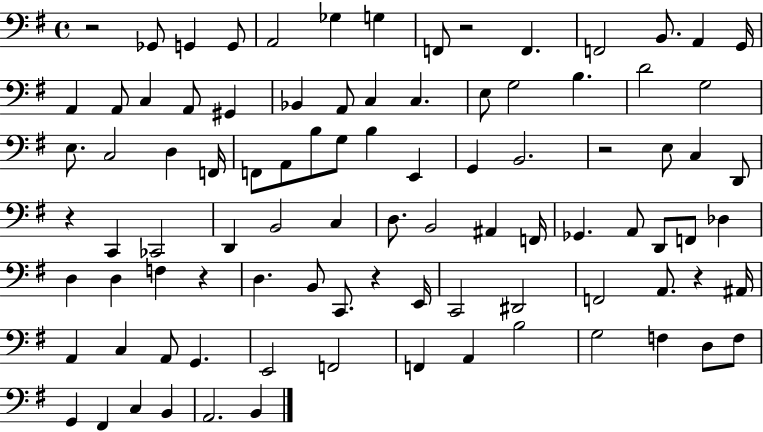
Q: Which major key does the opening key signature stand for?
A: G major